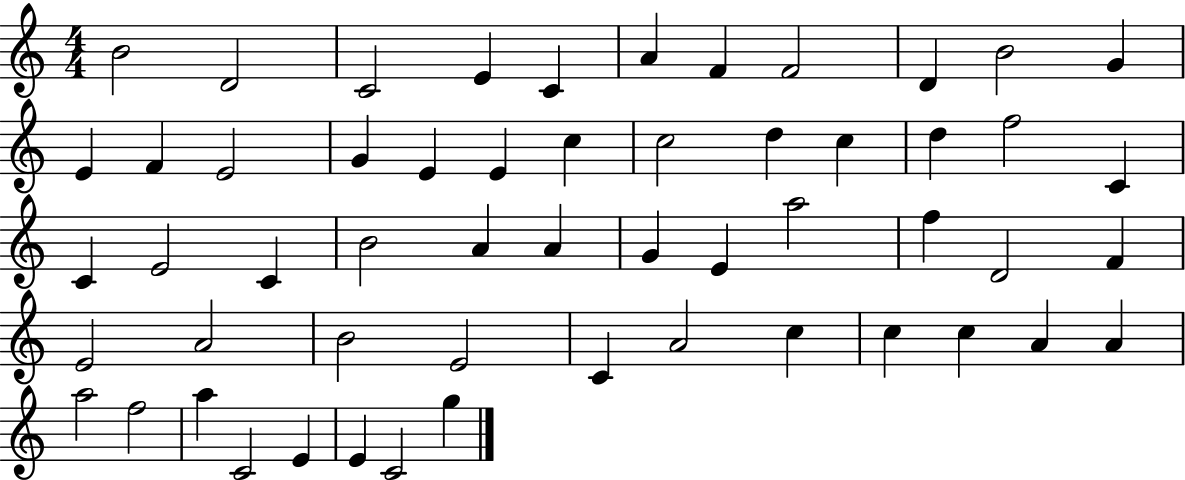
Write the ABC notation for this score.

X:1
T:
M:4/4
L:1/8
K:C
B4 D4 | C4 E2 C2 | A2 F2 F4 | D2 B4 G2 |
E2 F2 E4 | G2 E2 E2 c2 | c4 d2 c2 | d2 f4 C2 |
C2 E4 C2 | B4 A2 A2 | G2 E2 a4 | f2 D4 F2 |
E4 A4 | B4 E4 | C2 A4 c2 | c2 c2 A2 A2 |
a4 f4 | a2 C4 E2 | E2 C4 g2 |]